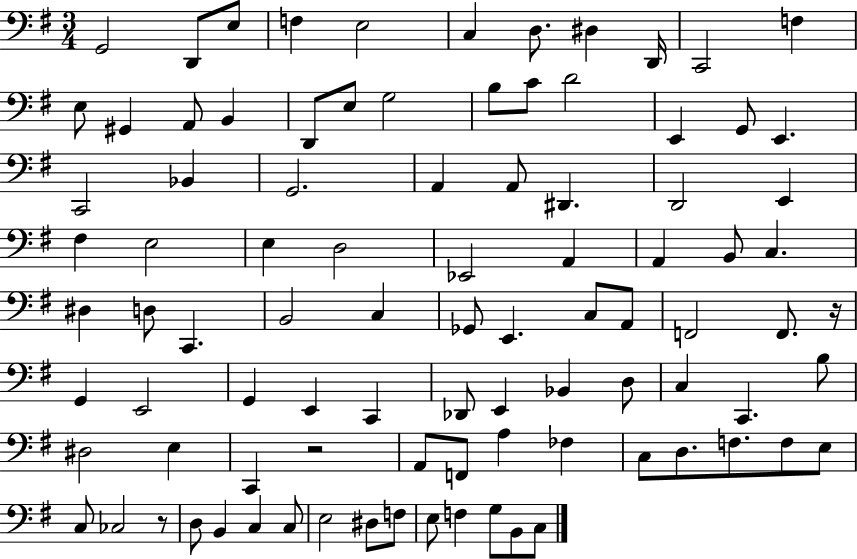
{
  \clef bass
  \numericTimeSignature
  \time 3/4
  \key g \major
  g,2 d,8 e8 | f4 e2 | c4 d8. dis4 d,16 | c,2 f4 | \break e8 gis,4 a,8 b,4 | d,8 e8 g2 | b8 c'8 d'2 | e,4 g,8 e,4. | \break c,2 bes,4 | g,2. | a,4 a,8 dis,4. | d,2 e,4 | \break fis4 e2 | e4 d2 | ees,2 a,4 | a,4 b,8 c4. | \break dis4 d8 c,4. | b,2 c4 | ges,8 e,4. c8 a,8 | f,2 f,8. r16 | \break g,4 e,2 | g,4 e,4 c,4 | des,8 e,4 bes,4 d8 | c4 c,4. b8 | \break dis2 e4 | c,4 r2 | a,8 f,8 a4 fes4 | c8 d8. f8. f8 e8 | \break c8 ces2 r8 | d8 b,4 c4 c8 | e2 dis8 f8 | e8 f4 g8 b,8 c8 | \break \bar "|."
}